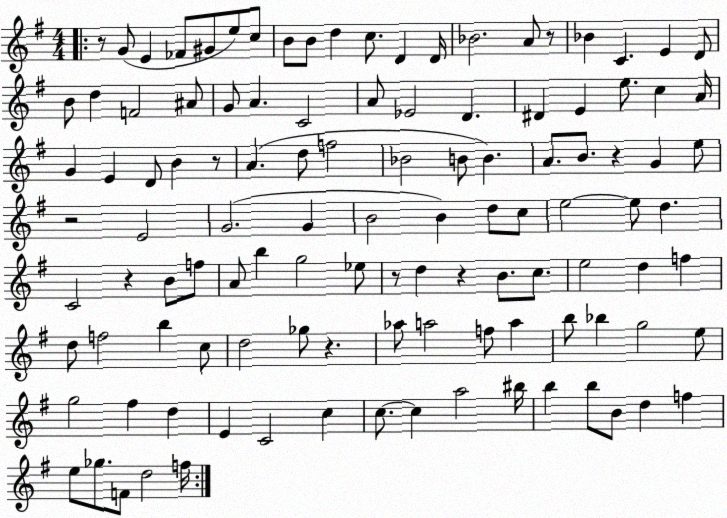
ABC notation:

X:1
T:
M:4/4
L:1/8
K:G
|: z (G E2 _F ^G e) c | B B d2 c3/2 D2 D/2 | _B6 A z | _B2 C3 E2 D |
B d2 =F4 ^A | G A3 C4 | A _E4 D3 | ^D2 E2 e3/2 c2 A/2 |
G2 E2 D B2 z | (A3 d =f4 | _B4 =B =B3) | A3/2 B3/2 z2 G2 e |
z4 E4 | (G6 G2 | B4 B2) d c | e4- e d3 |
C4 z2 B =f | A b2 g4 _e | z d2 z2 B3/2 c3/2 | e4 d2 =f2 |
d =f4 b2 c | d4 _g z3 | _a =a4 =f =a2 | b _b2 g4 e |
g4 f2 d2 | E2 C4 c2 | c3/2- c2 a4 ^b/2 | b2 b B d2 =f2 |
e _g3/2 =F d4 =f/2 :|